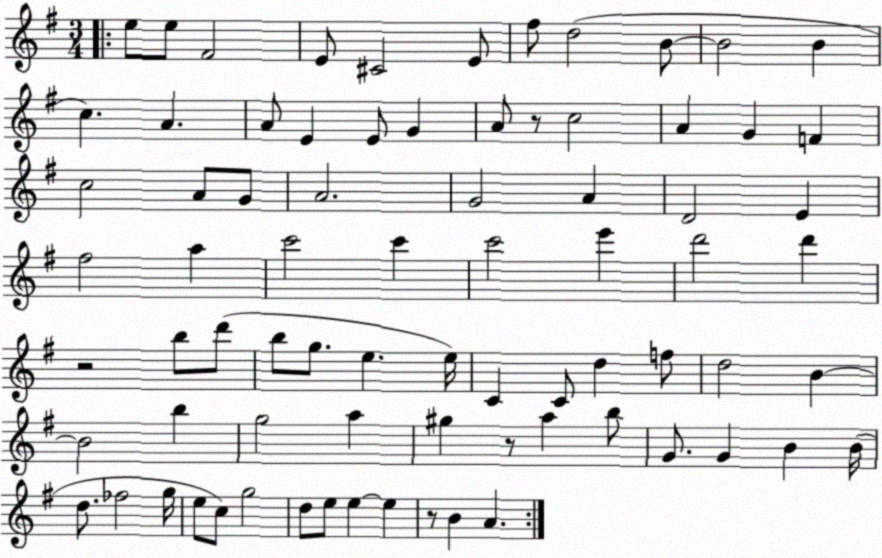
X:1
T:
M:3/4
L:1/8
K:G
|: e e F4 | E ^C4 E | f (d4 B- | B4 B2 |
c3) A3 | A E2 E G2 | A z c4 | A2 G2 =F2 |
c4 A G | A6 | G4 A2 | D4 E2 |
f4 a2 | c'4 c'2 | c'4 e'2 | d'4 d'2 |
z4 b (d' | b g3/2 e3 e/2) | C2 C d2 =f | d4 B2- |
B4 b2 | g4 a2 | ^g2 z a2 b | G3/2 G2 B2 (B/2 |
d3/2 _f4 g/2 | e c) g4 | d e e2- e2 | z B2 A3 :|